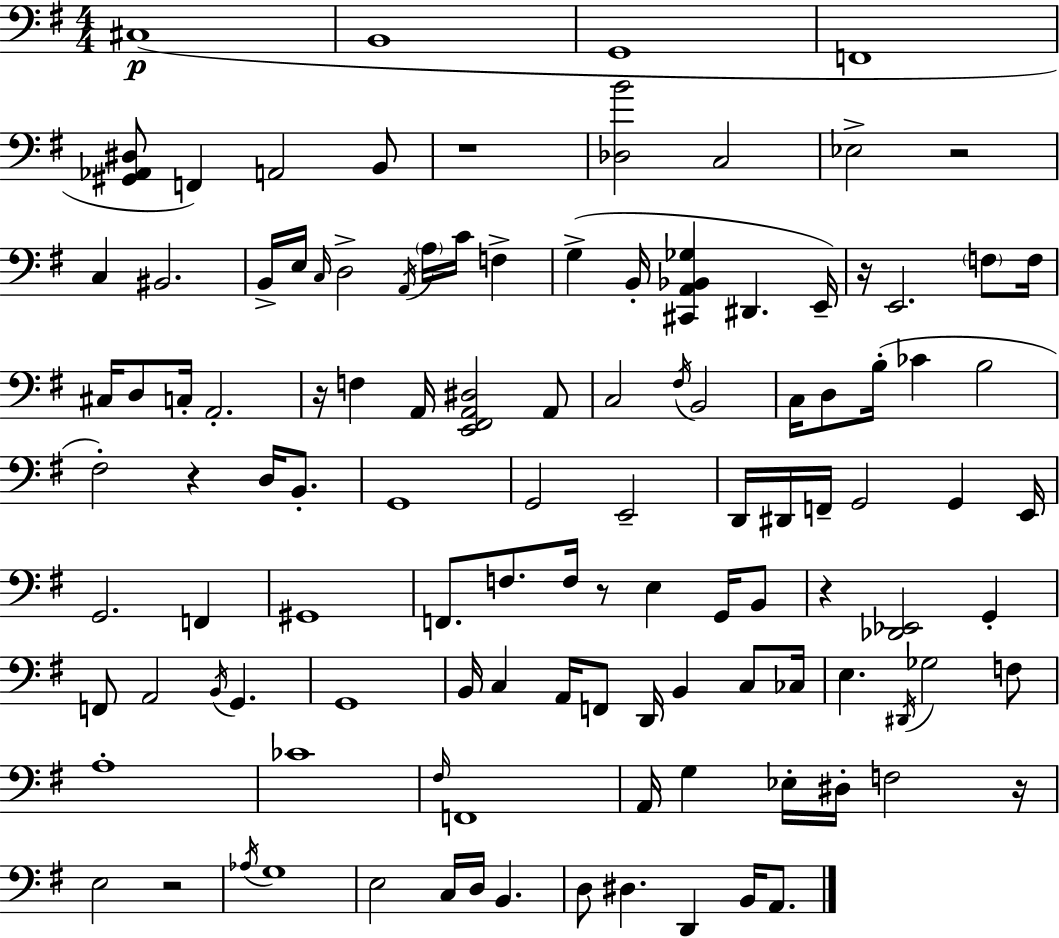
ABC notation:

X:1
T:
M:4/4
L:1/8
K:G clef=bass
(!p!^C,8 | B,,8 | G,,8 | =F,,8 |
[^G,,_A,,^D,] =F,,2) =A,,4 B,, | z8 | [_D,B]4 C,4 | !accent!_E,4 z4 |
C,2 ^B,,6 | !accent!B,,/2 E,/2 {C,/2} !accent!D,4 {/A,,/2} A,/2 C/2 !accent!=F,2 | (!accent!G,2 .B,,/2 [^C,,A,,_B,,_G,]2 ^D,,3 !tenuto!E,,/2) | z/2 E,,6 =F, =F,/2 |
^C,/2 D, .=C,/2 .A,,6 | z/2 =F,2 A,,/2 [E,,^F,,A,,^D,]4 A,, | C,4 {/F,/2} B,,4 | C,/2 D, (.B,/2 _C2 B,4 |
.F,4) z2 D,/2 .B,,3/2 | G,,8 | G,,4 !tenuto!E,,4 | D,,/2 ^D,,/2 !tenuto!=F,,/2 G,,4 G,,2 E,,/2 |
G,,6 =F,,2 | ^G,,8 | =F,,3/2 =F,3/2 =F,/2 z E,2 G,,/2 B,, | z2 [_D,,_E,,]4 .G,,2 |
=F,, A,,4 {/B,,/2} G,,3 | G,,8 | B,,/2 C,2 A,,/2 =F,, D,,/2 B,,2 C, _C,/2 | E,3 {/^D,,/2} _G,4 =F, |
.A,8 | _C8 | {F,/2} =F,,8 | A,,/2 G,2 ._E,/2 .^D,/2 =F,4 z/2 |
E,4 z4 | {/_A,/2} G,8 | E,4 C,/2 D,/2 B,,3 | D, ^D,3 =D,,2 B,,/2 A,,3/2 |]